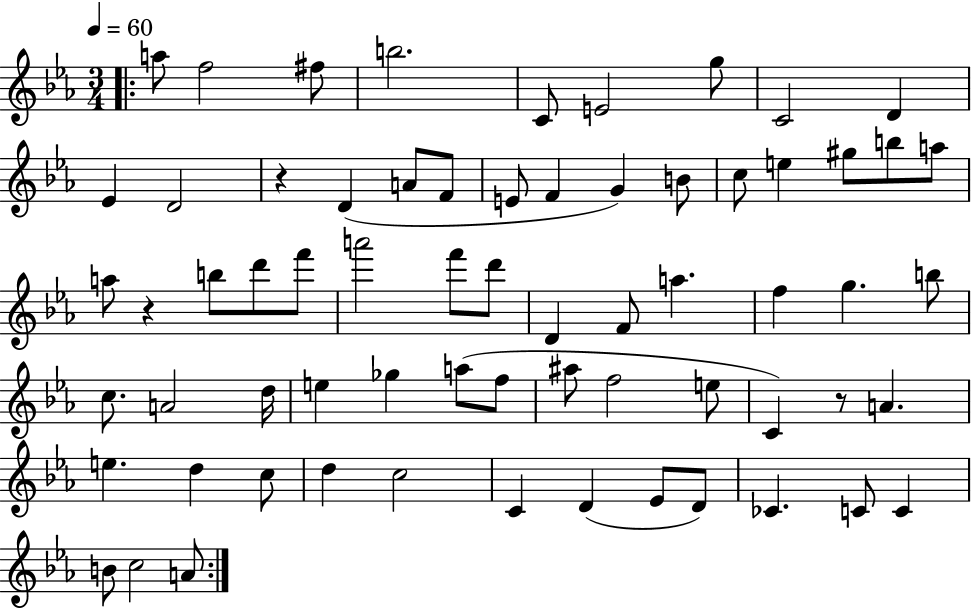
{
  \clef treble
  \numericTimeSignature
  \time 3/4
  \key ees \major
  \tempo 4 = 60
  \repeat volta 2 { \bar ".|:" a''8 f''2 fis''8 | b''2. | c'8 e'2 g''8 | c'2 d'4 | \break ees'4 d'2 | r4 d'4( a'8 f'8 | e'8 f'4 g'4) b'8 | c''8 e''4 gis''8 b''8 a''8 | \break a''8 r4 b''8 d'''8 f'''8 | a'''2 f'''8 d'''8 | d'4 f'8 a''4. | f''4 g''4. b''8 | \break c''8. a'2 d''16 | e''4 ges''4 a''8( f''8 | ais''8 f''2 e''8 | c'4) r8 a'4. | \break e''4. d''4 c''8 | d''4 c''2 | c'4 d'4( ees'8 d'8) | ces'4. c'8 c'4 | \break b'8 c''2 a'8 | }
}